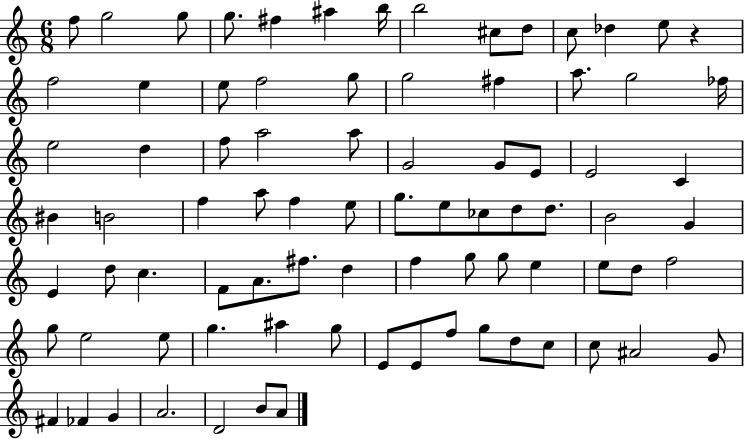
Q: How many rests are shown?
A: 1